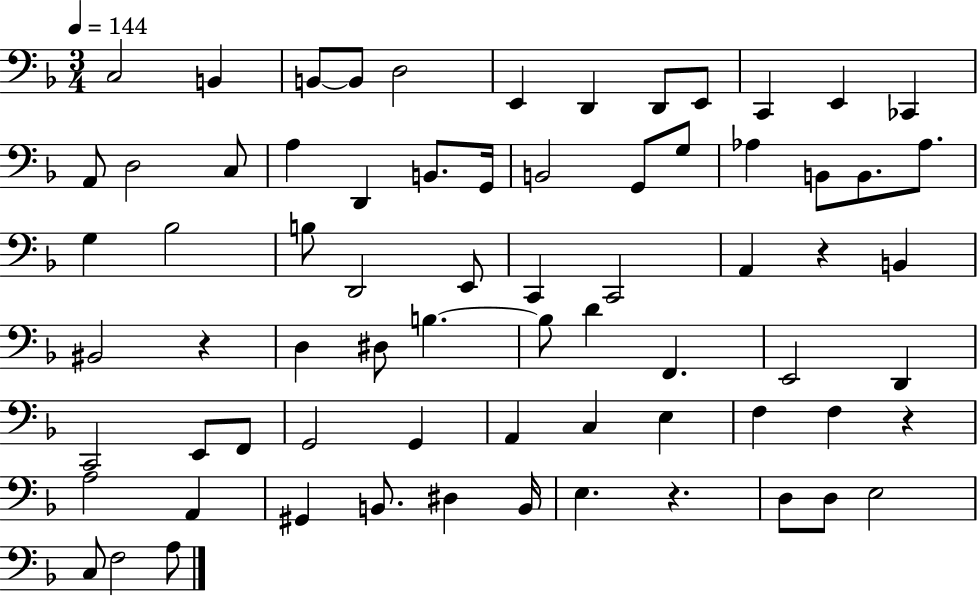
C3/h B2/q B2/e B2/e D3/h E2/q D2/q D2/e E2/e C2/q E2/q Cb2/q A2/e D3/h C3/e A3/q D2/q B2/e. G2/s B2/h G2/e G3/e Ab3/q B2/e B2/e. Ab3/e. G3/q Bb3/h B3/e D2/h E2/e C2/q C2/h A2/q R/q B2/q B#2/h R/q D3/q D#3/e B3/q. B3/e D4/q F2/q. E2/h D2/q C2/h E2/e F2/e G2/h G2/q A2/q C3/q E3/q F3/q F3/q R/q A3/h A2/q G#2/q B2/e. D#3/q B2/s E3/q. R/q. D3/e D3/e E3/h C3/e F3/h A3/e